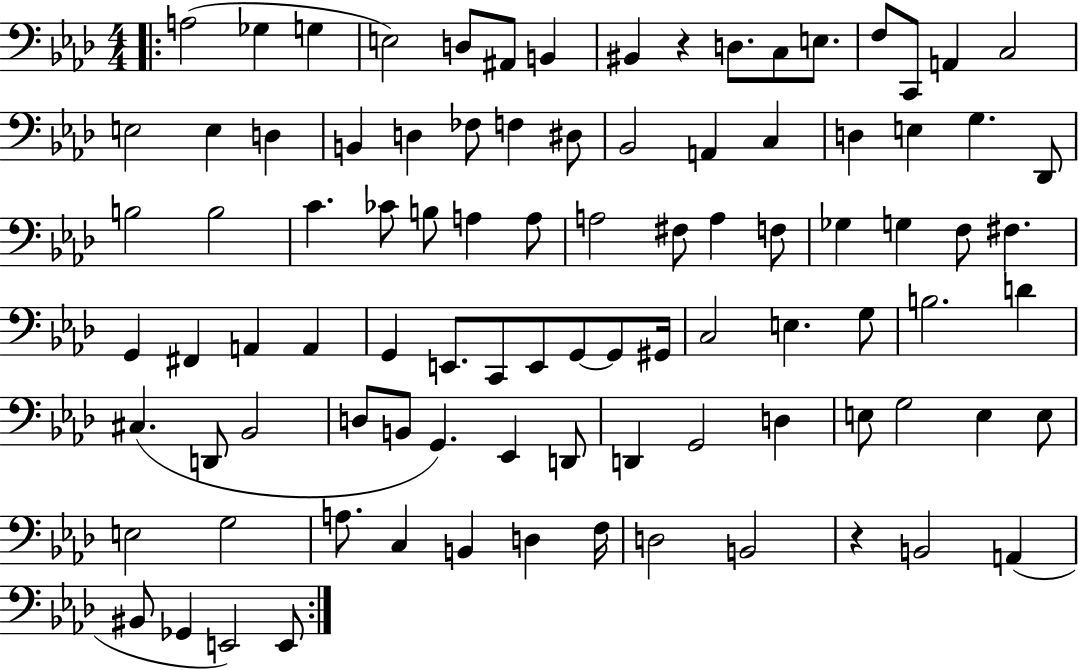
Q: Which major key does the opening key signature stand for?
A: Ab major